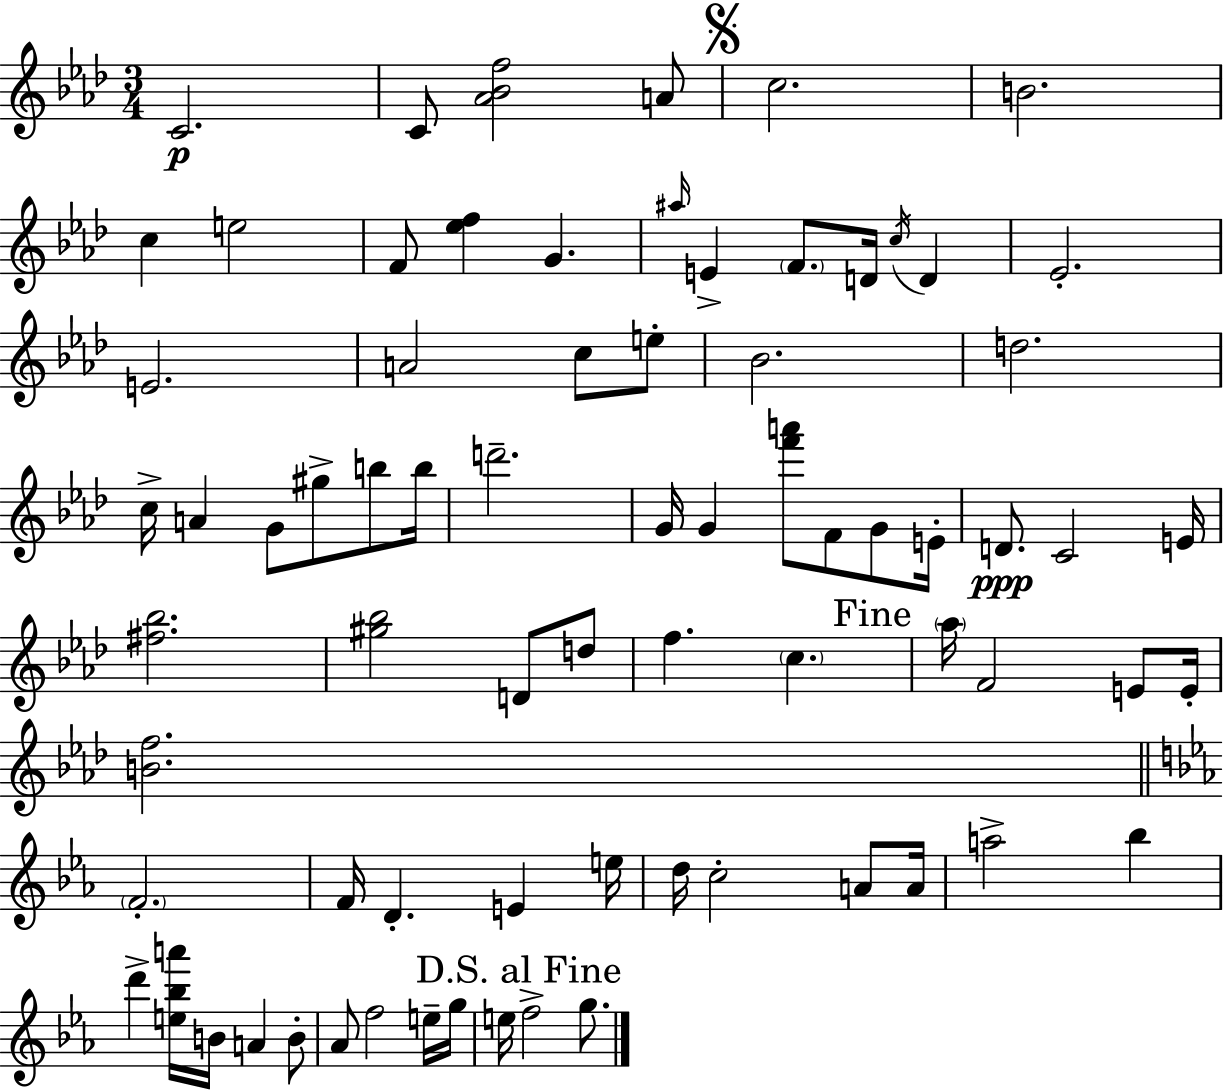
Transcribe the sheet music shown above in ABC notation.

X:1
T:
M:3/4
L:1/8
K:Fm
!p!C6 | C [ABf]4 =A !segno!| c6 | =B6 |
c2 =e4 | F [ef]2 G3 | {^a/2} !accent!=E2 F3/2 =D/2 {/c/2} =D2 | .E6 |
=E6 | =A4 c .=e | B6 | =d6 |
!accent!c/2 =A2 G !accent!^g =b =b/2 | !tenuto!=d'6 | G/2 G2 [f'=a'] F G .=E/2 | !ppp!=D3/2 C4 =E/2 |
[^fb]6 | [^gb]4 =D =d | f3 c3 "^Fine"| a/2 F4 =E .=E/2 |
[=Bf]6 ||
K:Cm
.F6 | F/2 .D3 =E2 =e/2 | d/2 .c4 =A =A/2 | !accent!=a4 b2 |
!accent!d'2 [=eb=a']/2 =B/2 =A2 .=B | A f4 !tenuto!=e/2 g/2 | =e/2 !accent!f4 g3/2 "^D.S. al Fine"|]